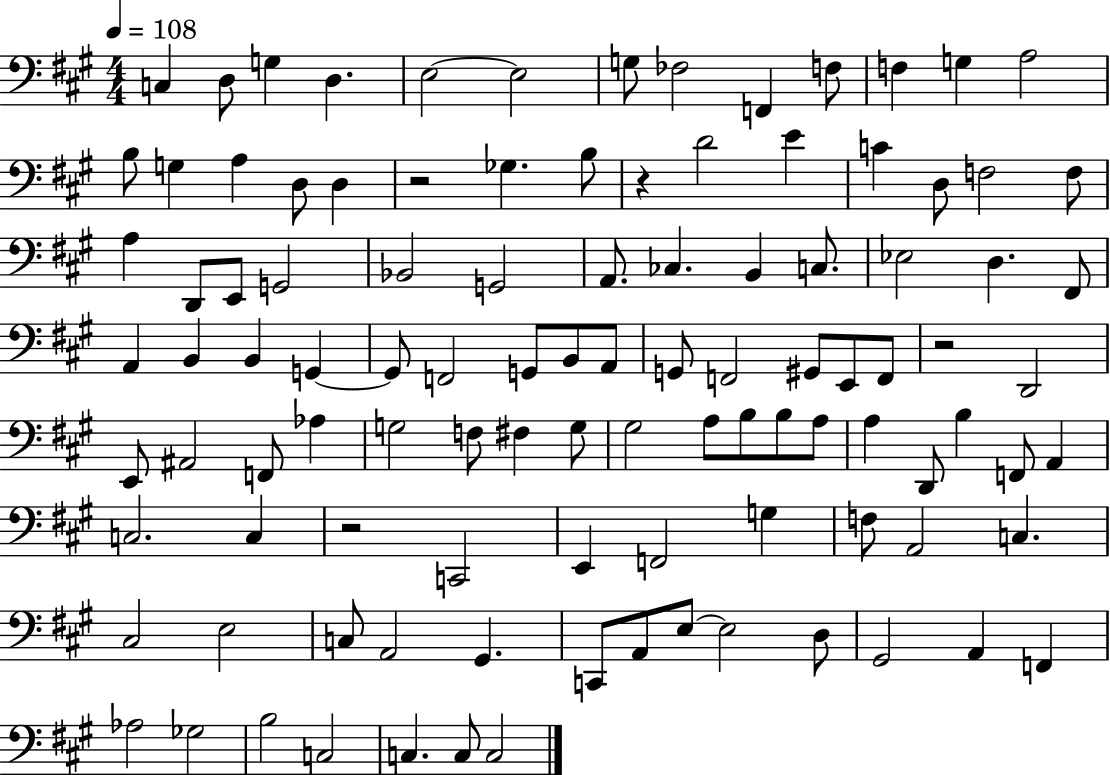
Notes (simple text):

C3/q D3/e G3/q D3/q. E3/h E3/h G3/e Fb3/h F2/q F3/e F3/q G3/q A3/h B3/e G3/q A3/q D3/e D3/q R/h Gb3/q. B3/e R/q D4/h E4/q C4/q D3/e F3/h F3/e A3/q D2/e E2/e G2/h Bb2/h G2/h A2/e. Cb3/q. B2/q C3/e. Eb3/h D3/q. F#2/e A2/q B2/q B2/q G2/q G2/e F2/h G2/e B2/e A2/e G2/e F2/h G#2/e E2/e F2/e R/h D2/h E2/e A#2/h F2/e Ab3/q G3/h F3/e F#3/q G3/e G#3/h A3/e B3/e B3/e A3/e A3/q D2/e B3/q F2/e A2/q C3/h. C3/q R/h C2/h E2/q F2/h G3/q F3/e A2/h C3/q. C#3/h E3/h C3/e A2/h G#2/q. C2/e A2/e E3/e E3/h D3/e G#2/h A2/q F2/q Ab3/h Gb3/h B3/h C3/h C3/q. C3/e C3/h